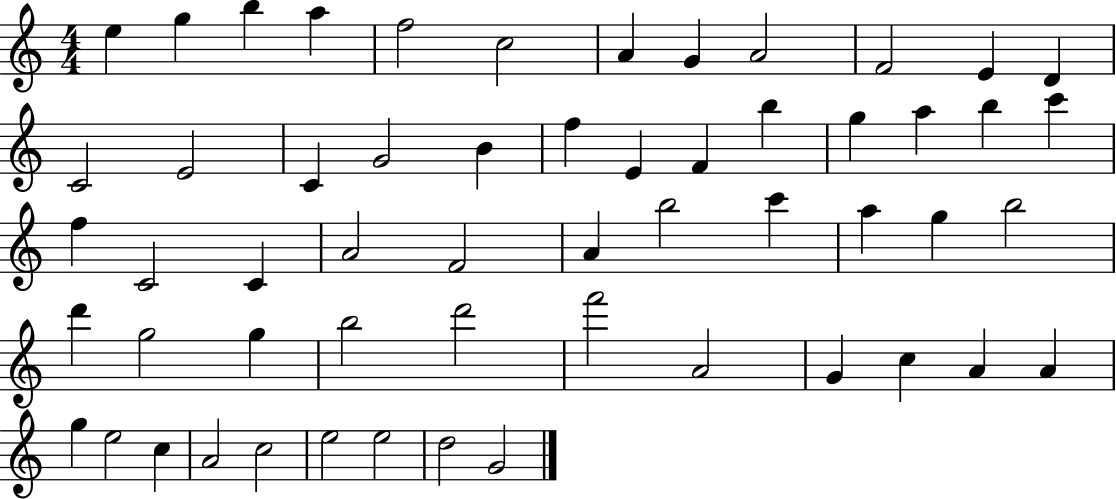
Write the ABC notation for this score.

X:1
T:
M:4/4
L:1/8
K:C
e2 g2 b2 a2 | f4 c4 | A2 G2 A4 | F4 E2 D2 |
C4 E4 | C2 G4 B2 | f2 E2 F2 b2 | g2 a2 b2 c'2 |
f2 C4 C2 | A4 F4 | A2 b4 c'2 | a2 g2 b4 |
d'2 g4 g2 | b4 d'4 | f'4 A4 | G2 c2 A2 A2 |
g2 e4 c2 | A4 c4 | e4 e4 | d4 G4 |]